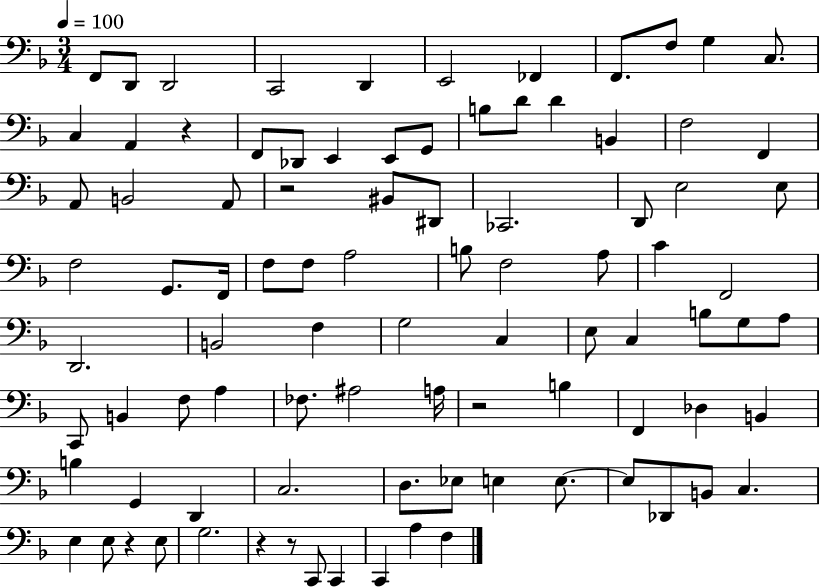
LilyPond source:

{
  \clef bass
  \numericTimeSignature
  \time 3/4
  \key f \major
  \tempo 4 = 100
  f,8 d,8 d,2 | c,2 d,4 | e,2 fes,4 | f,8. f8 g4 c8. | \break c4 a,4 r4 | f,8 des,8 e,4 e,8 g,8 | b8 d'8 d'4 b,4 | f2 f,4 | \break a,8 b,2 a,8 | r2 bis,8 dis,8 | ces,2. | d,8 e2 e8 | \break f2 g,8. f,16 | f8 f8 a2 | b8 f2 a8 | c'4 f,2 | \break d,2. | b,2 f4 | g2 c4 | e8 c4 b8 g8 a8 | \break c,8 b,4 f8 a4 | fes8. ais2 a16 | r2 b4 | f,4 des4 b,4 | \break b4 g,4 d,4 | c2. | d8. ees8 e4 e8.~ | e8 des,8 b,8 c4. | \break e4 e8 r4 e8 | g2. | r4 r8 c,8 c,4 | c,4 a4 f4 | \break \bar "|."
}